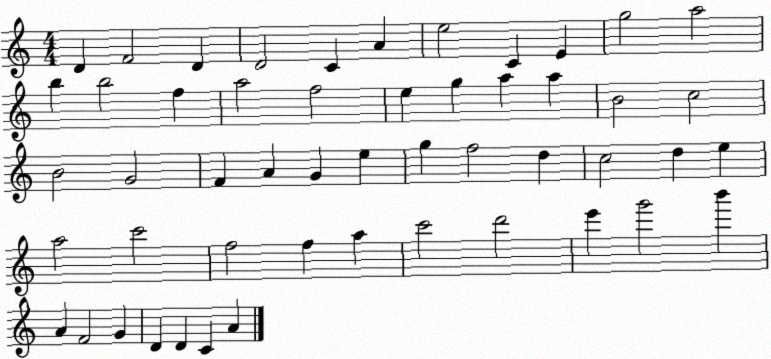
X:1
T:
M:4/4
L:1/8
K:C
D2 F4 D2 | D4 C2 A2 | e4 C2 E2 | g4 a4 |
b2 b4 f2 | a4 f4 | e2 g2 a2 a2 | B4 c4 |
B4 G4 | F2 A2 G2 e2 | g2 f4 d2 | c4 d2 e2 |
a4 c'4 | f4 f2 a2 | c'4 d'4 | e'2 g'4 b'2 |
A2 F4 G2 | D2 D2 C2 A2 |]